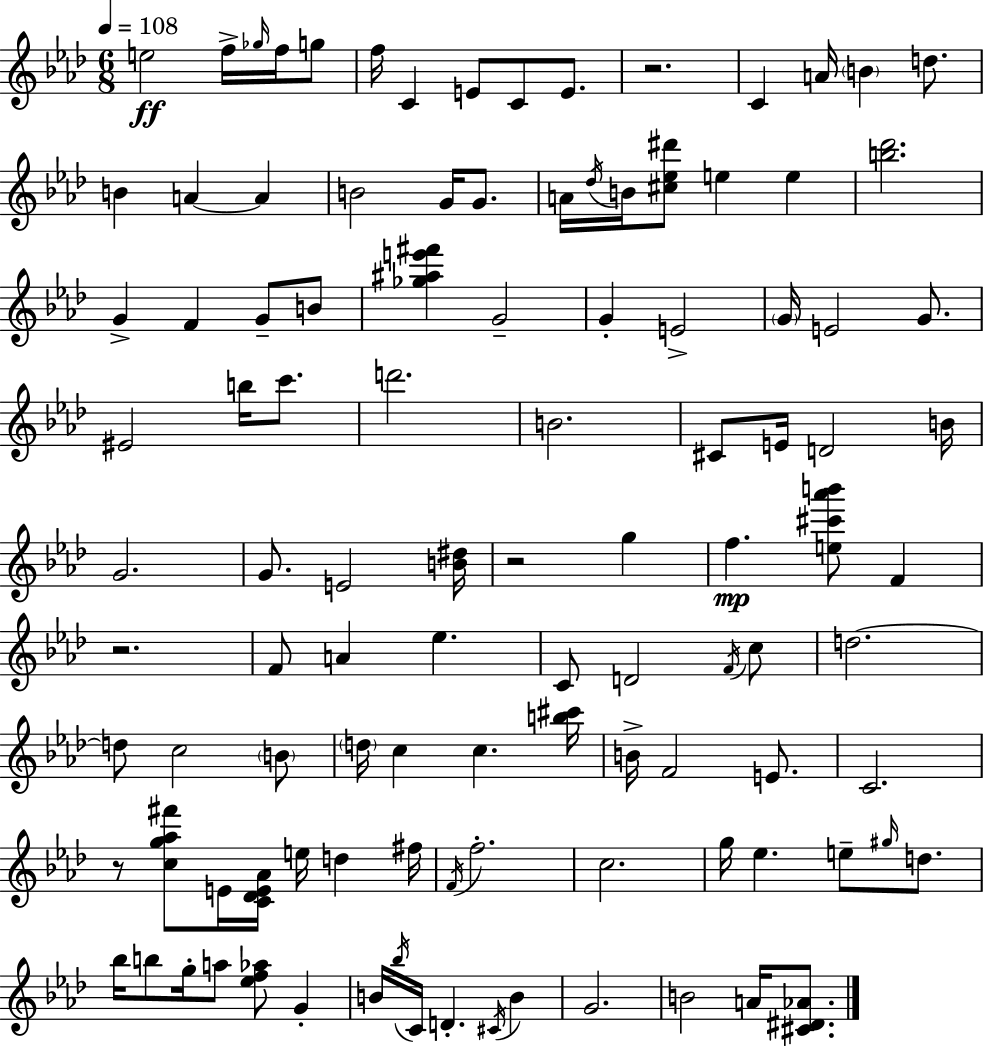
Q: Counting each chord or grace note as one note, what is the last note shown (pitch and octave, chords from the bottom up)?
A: [C#4,D#4,Ab4]